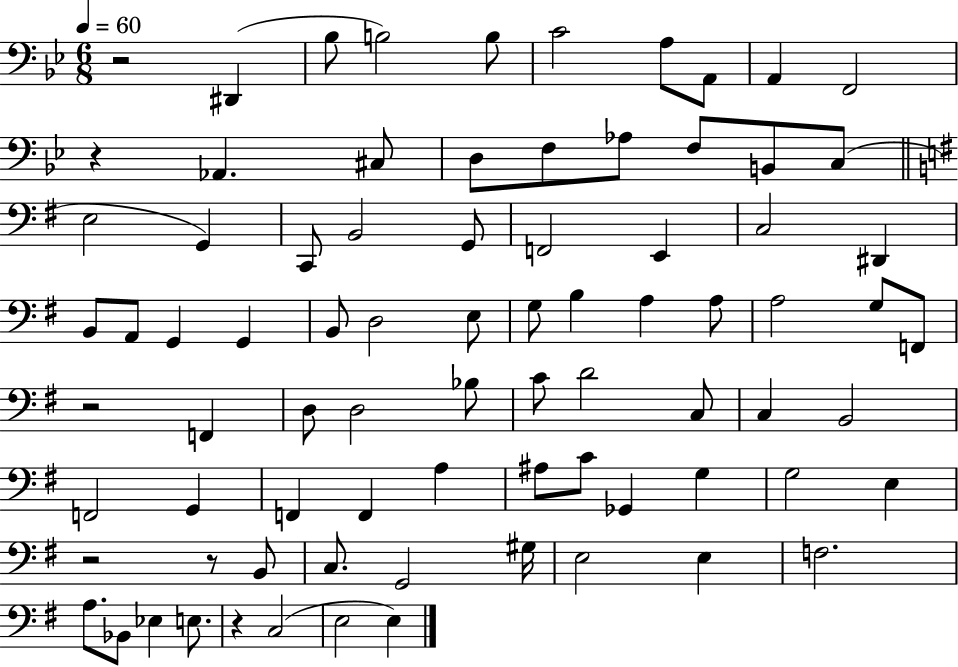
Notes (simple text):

R/h D#2/q Bb3/e B3/h B3/e C4/h A3/e A2/e A2/q F2/h R/q Ab2/q. C#3/e D3/e F3/e Ab3/e F3/e B2/e C3/e E3/h G2/q C2/e B2/h G2/e F2/h E2/q C3/h D#2/q B2/e A2/e G2/q G2/q B2/e D3/h E3/e G3/e B3/q A3/q A3/e A3/h G3/e F2/e R/h F2/q D3/e D3/h Bb3/e C4/e D4/h C3/e C3/q B2/h F2/h G2/q F2/q F2/q A3/q A#3/e C4/e Gb2/q G3/q G3/h E3/q R/h R/e B2/e C3/e. G2/h G#3/s E3/h E3/q F3/h. A3/e. Bb2/e Eb3/q E3/e. R/q C3/h E3/h E3/q